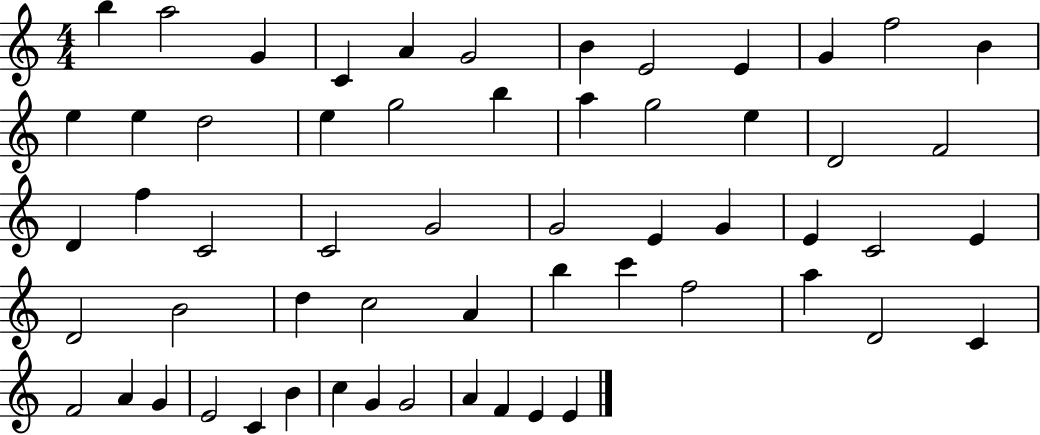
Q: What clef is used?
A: treble